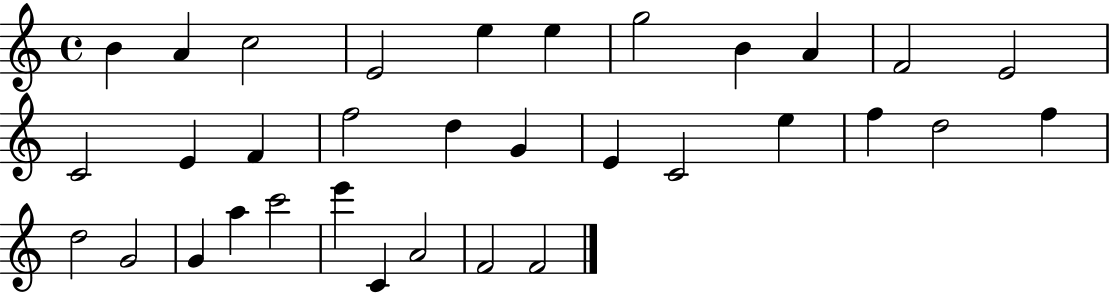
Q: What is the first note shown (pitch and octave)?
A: B4